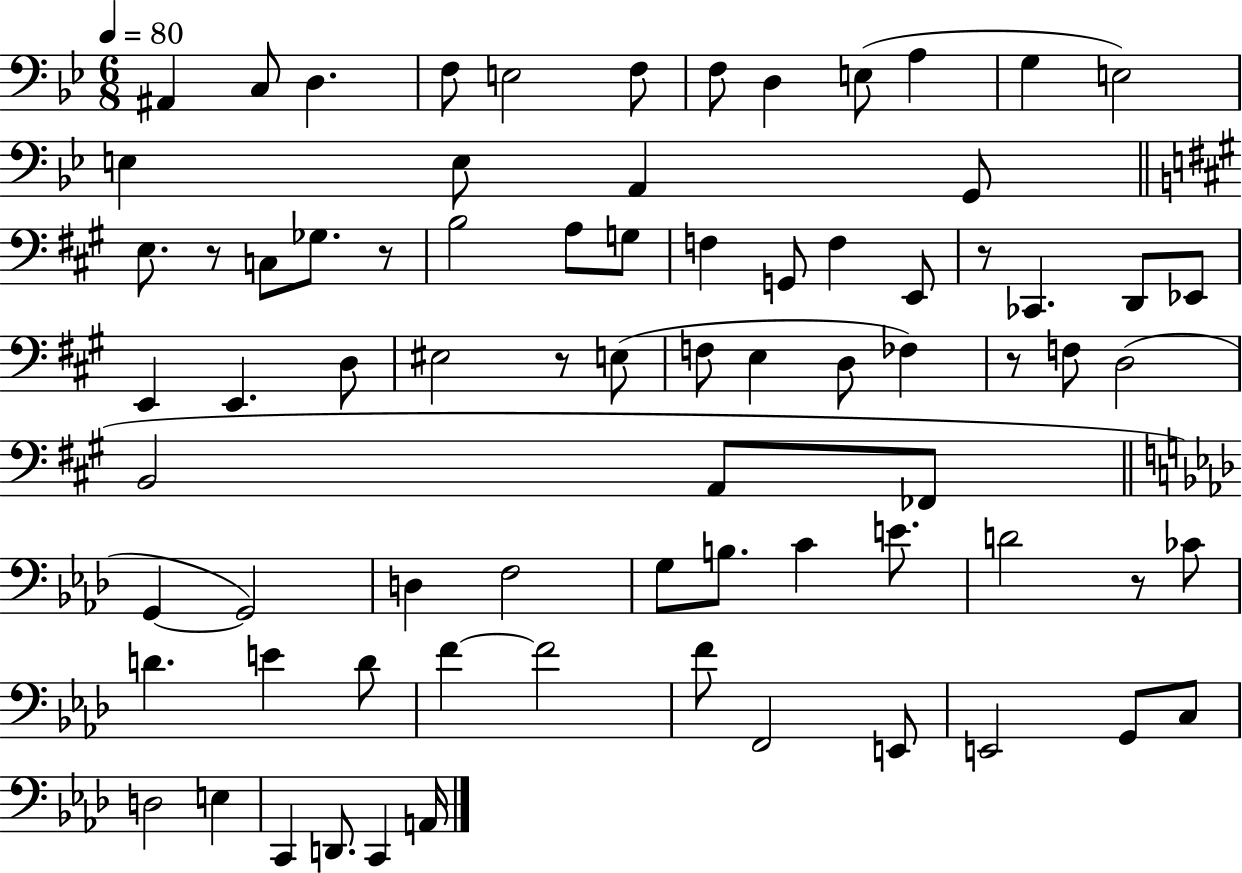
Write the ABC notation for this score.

X:1
T:
M:6/8
L:1/8
Q:1/4=80
K:Bb clef=bass
^A,,2 C, D,3 | F, =E,4 F, | F, D,2 (=E, A,2 | G,2 =E,4) |
=E,2 =E, A,,2 G,, ||
K:A clef=bass
E,3/2 z =C, _G,3/2 z | B,4 A, =G, | =F,2 =G,, =F,2 E,, | z _C,,3 D,, _E,, |
E,,2 E,,3 D, | ^E,4 z (=E, | =F, E,2 D, _F,2) | z =F, (D,4 |
B,,4 A,, _F,, ||
K:Fm clef=bass
G,,2- G,,4) | =D,2 F,4 | G, =B,3/2 C2 =E3/2 | =D4 z _C |
=D3 =E2 =D | F2- F4 | F F,,4 =E,, | =E,,4 G,, C, |
=D,4 =E,2 | C,,2 =D,,3/2 C,,2 =A,,/2 |]